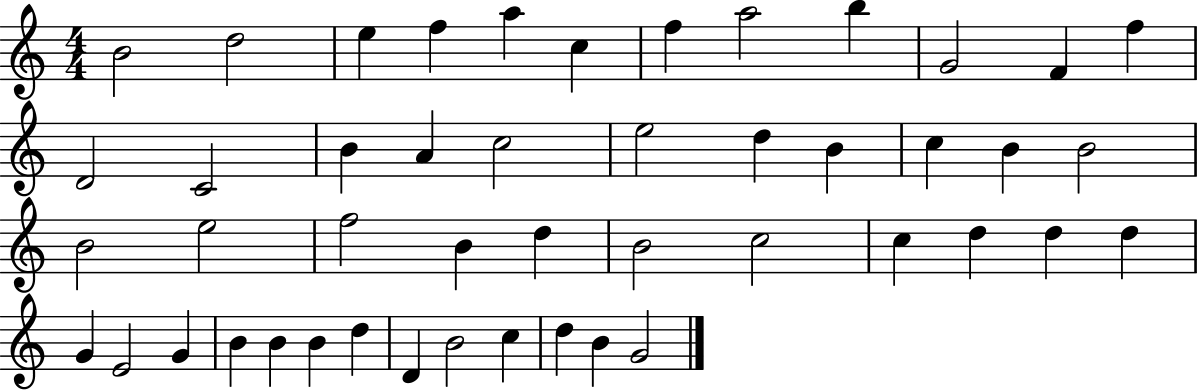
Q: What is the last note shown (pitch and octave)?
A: G4